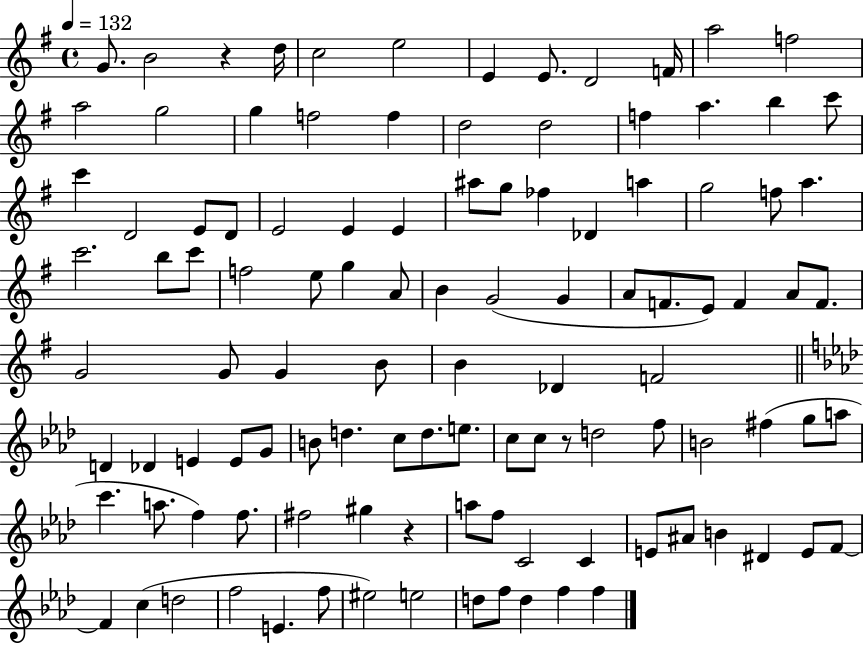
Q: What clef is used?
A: treble